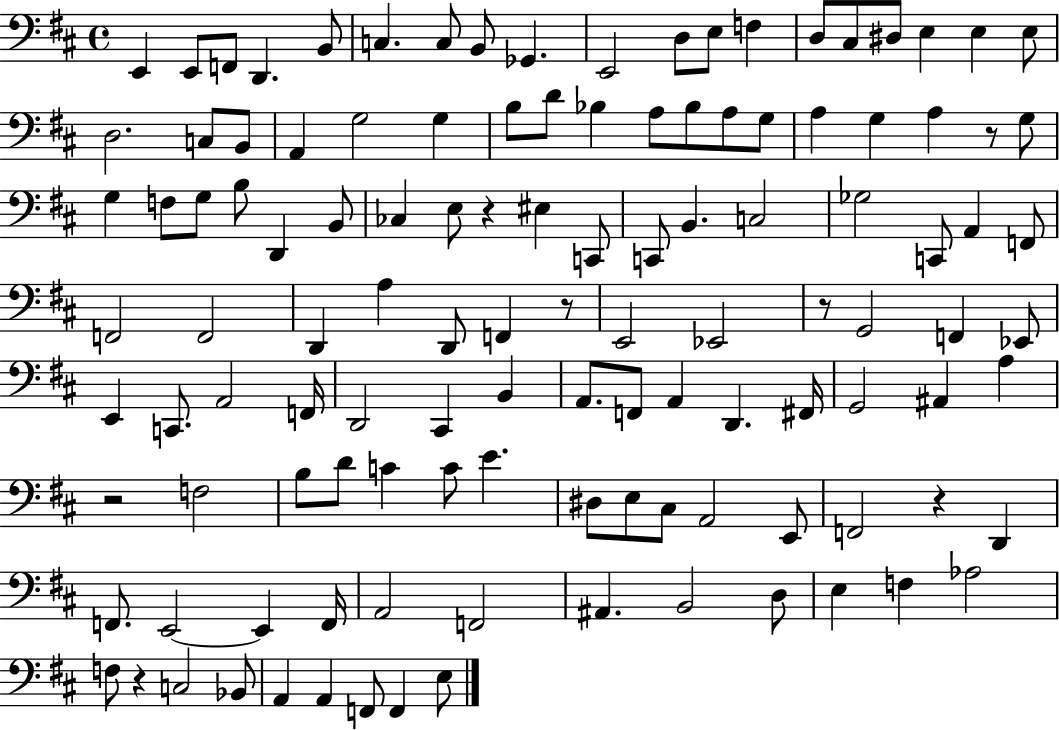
{
  \clef bass
  \time 4/4
  \defaultTimeSignature
  \key d \major
  e,4 e,8 f,8 d,4. b,8 | c4. c8 b,8 ges,4. | e,2 d8 e8 f4 | d8 cis8 dis8 e4 e4 e8 | \break d2. c8 b,8 | a,4 g2 g4 | b8 d'8 bes4 a8 bes8 a8 g8 | a4 g4 a4 r8 g8 | \break g4 f8 g8 b8 d,4 b,8 | ces4 e8 r4 eis4 c,8 | c,8 b,4. c2 | ges2 c,8 a,4 f,8 | \break f,2 f,2 | d,4 a4 d,8 f,4 r8 | e,2 ees,2 | r8 g,2 f,4 ees,8 | \break e,4 c,8. a,2 f,16 | d,2 cis,4 b,4 | a,8. f,8 a,4 d,4. fis,16 | g,2 ais,4 a4 | \break r2 f2 | b8 d'8 c'4 c'8 e'4. | dis8 e8 cis8 a,2 e,8 | f,2 r4 d,4 | \break f,8. e,2~ e,4 f,16 | a,2 f,2 | ais,4. b,2 d8 | e4 f4 aes2 | \break f8 r4 c2 bes,8 | a,4 a,4 f,8 f,4 e8 | \bar "|."
}